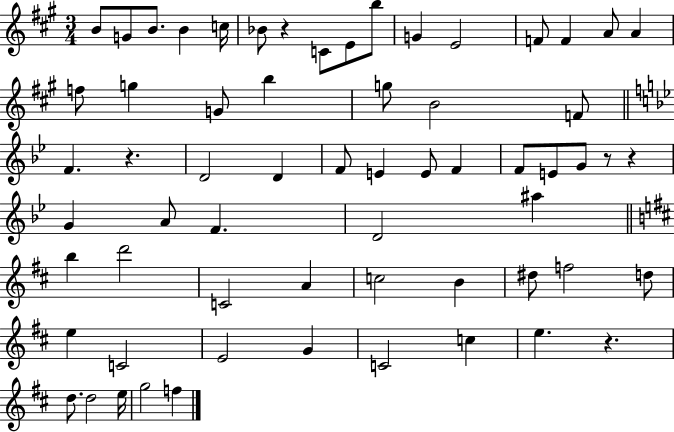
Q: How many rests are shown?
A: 5